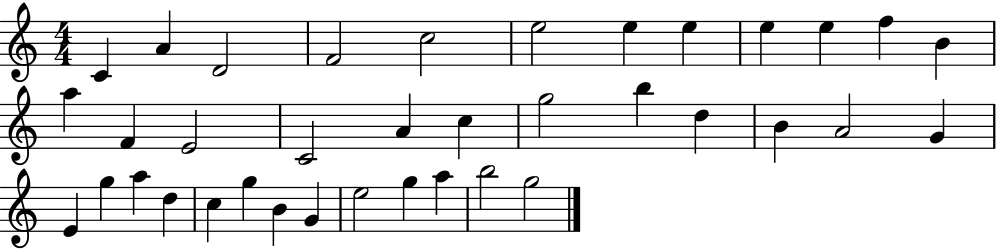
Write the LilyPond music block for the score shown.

{
  \clef treble
  \numericTimeSignature
  \time 4/4
  \key c \major
  c'4 a'4 d'2 | f'2 c''2 | e''2 e''4 e''4 | e''4 e''4 f''4 b'4 | \break a''4 f'4 e'2 | c'2 a'4 c''4 | g''2 b''4 d''4 | b'4 a'2 g'4 | \break e'4 g''4 a''4 d''4 | c''4 g''4 b'4 g'4 | e''2 g''4 a''4 | b''2 g''2 | \break \bar "|."
}